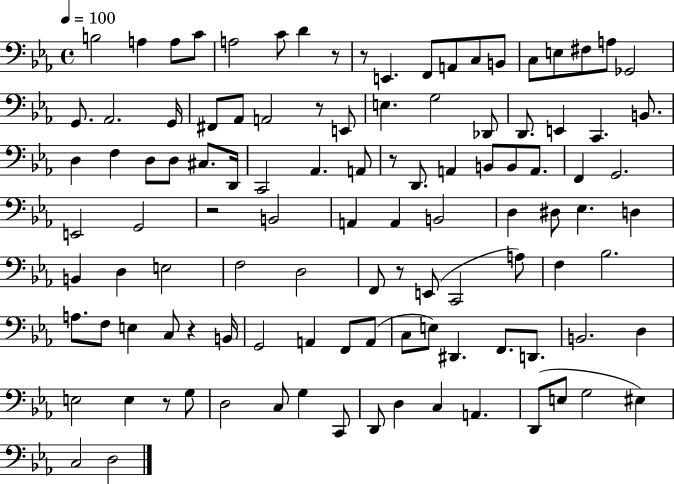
X:1
T:
M:C
L:1/8
Q:1/4=100
K:Eb clef=bass
=B,4 =A,2 =A, C | =A,4 C D2 z | z =E,,3 F,, =A,, C, =B,, | C, =E, ^F, =A, _G,,4 |
G,,3/2 A,,6 G,,/2 | ^F,, A,, =A,,4 z =E,, | =E,3 G,4 _D,, | D,,3/2 =E,,2 C,,3 =B,,3/2 |
D,2 F,2 D, D, ^C,3/2 D,,/2 | C,,4 A,,3 =A,, | z D,,3/2 =A,,2 =B,, =B,, =A,,3/2 | F,,2 G,,6 |
=E,,4 G,,4 | z4 =B,,4 | =A,,2 =A,,2 =B,,4 | D,2 ^D, E,3 =D,2 |
=B,,2 D,2 =E,4 | F,4 D,4 | F,, z (=E,, C,,4 =A,) | F,2 B,6 |
=A,3/2 F, =E,2 C, z2 =B,,/2 | G,,4 =A,,2 F,, (=A,, | C, =E,) ^D,,3 F,,3/2 =D,,3/2 | =B,,6 D,2 |
=E,4 =E,2 z G, | D,4 C, G,2 C,, | D,, D,2 C,2 =A,,3 | (D,, =E, G,4 ^E,2) |
C,4 D,4 |]